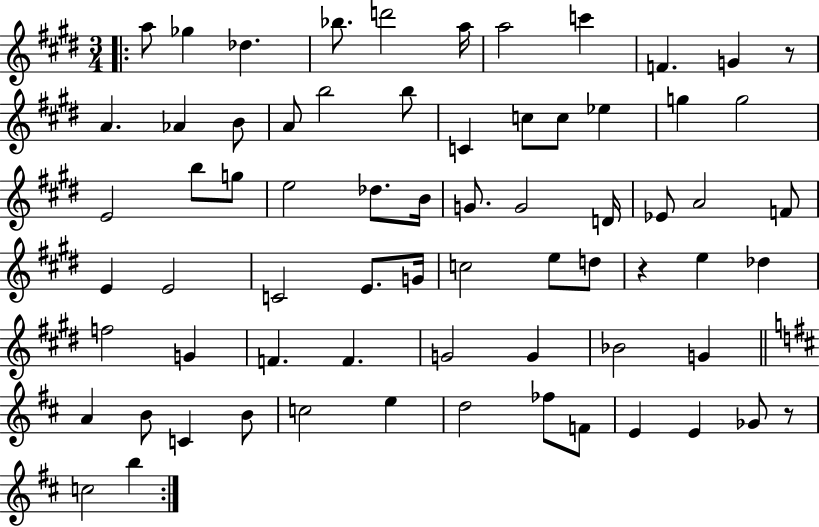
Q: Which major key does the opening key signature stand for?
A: E major